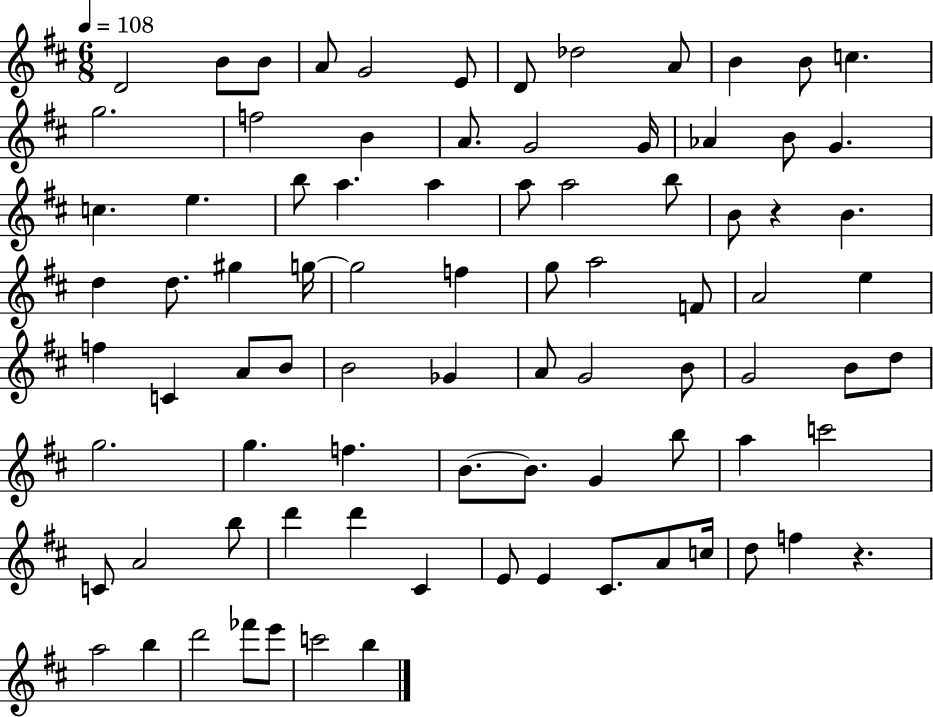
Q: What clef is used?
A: treble